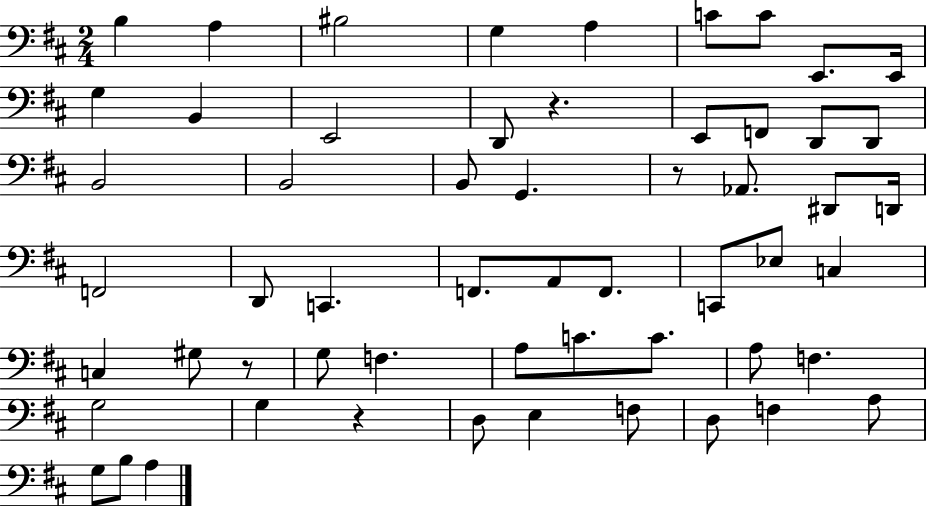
X:1
T:
M:2/4
L:1/8
K:D clef=bass
B,2 A,2 | ^B,4 | G,2 A,2 | =C =C E,,3/2 E,,/2 |
G,2 B,,2 | E,,4 | D,, z3 | E,, =F,, D,, D,, |
B,,4 | B,,4 | B,, G,,3 | z _A,,3/2 ^D,, =D,,/2 |
=F,,4 | D,, =C,,3 | =F,,3/2 A,, =F,,3/2 | =C,, _E, =C,2 |
=C,2 ^G, z | G, =F,3 | A, =C3/2 =C3/2 | A, =F,3 |
G,4 | G,2 z2 | D, E,2 =F, | D, =F,2 A, |
G, B, A,2 |]